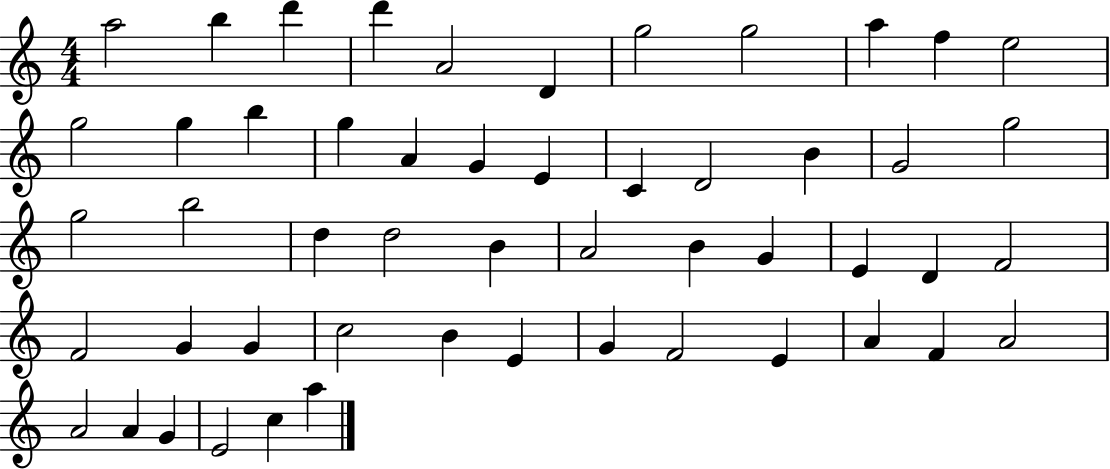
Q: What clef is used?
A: treble